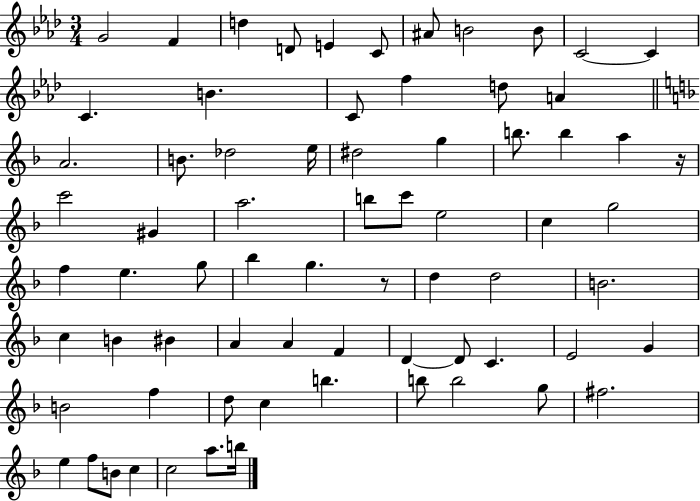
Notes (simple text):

G4/h F4/q D5/q D4/e E4/q C4/e A#4/e B4/h B4/e C4/h C4/q C4/q. B4/q. C4/e F5/q D5/e A4/q A4/h. B4/e. Db5/h E5/s D#5/h G5/q B5/e. B5/q A5/q R/s C6/h G#4/q A5/h. B5/e C6/e E5/h C5/q G5/h F5/q E5/q. G5/e Bb5/q G5/q. R/e D5/q D5/h B4/h. C5/q B4/q B#4/q A4/q A4/q F4/q D4/q D4/e C4/q. E4/h G4/q B4/h F5/q D5/e C5/q B5/q. B5/e B5/h G5/e F#5/h. E5/q F5/e B4/e C5/q C5/h A5/e. B5/s